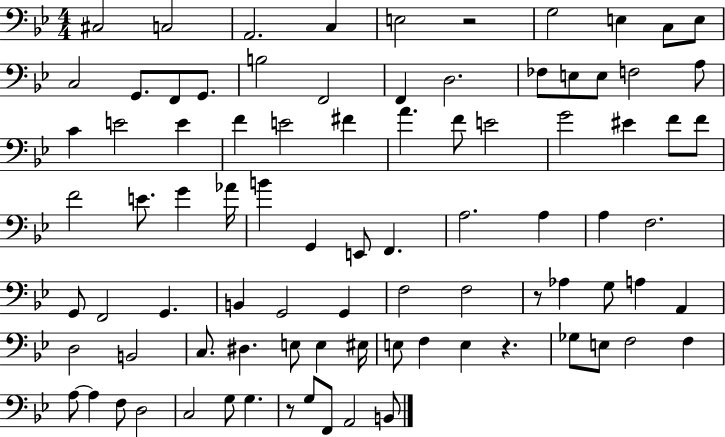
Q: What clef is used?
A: bass